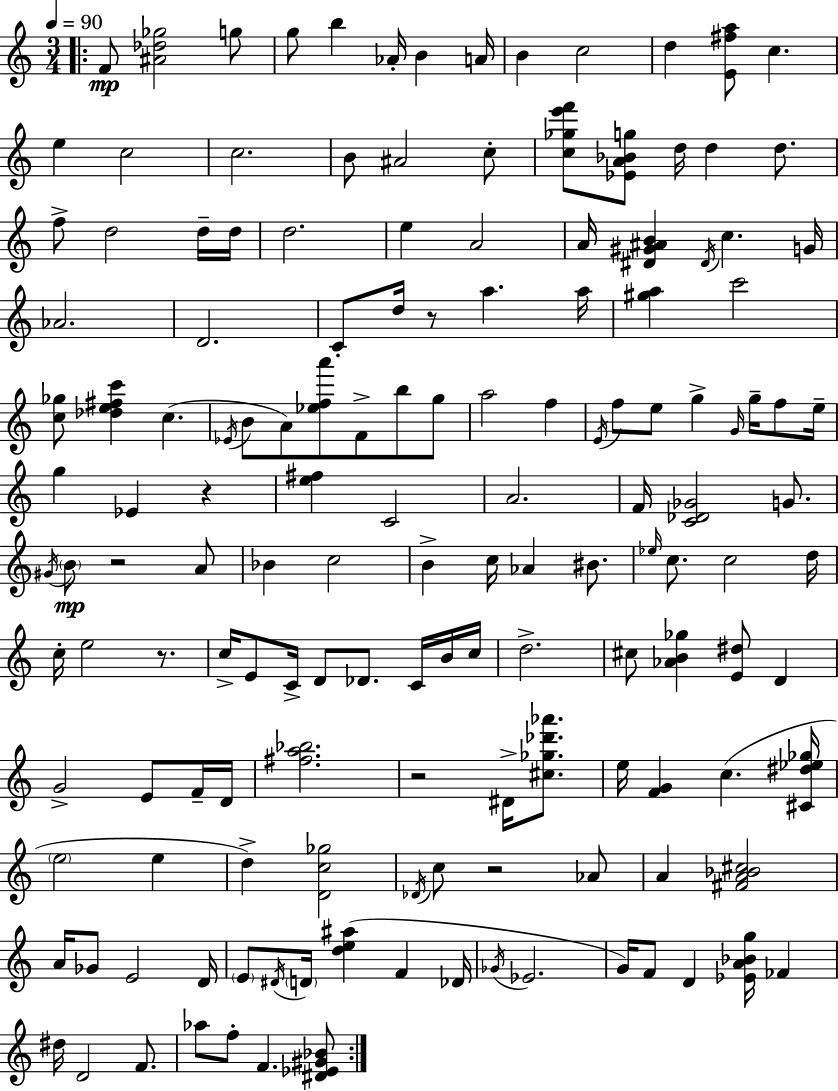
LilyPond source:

{
  \clef treble
  \numericTimeSignature
  \time 3/4
  \key c \major
  \tempo 4 = 90
  \repeat volta 2 { \bar ".|:" f'8\mp <ais' des'' ges''>2 g''8 | g''8 b''4 aes'16-. b'4 a'16 | b'4 c''2 | d''4 <e' fis'' a''>8 c''4. | \break e''4 c''2 | c''2. | b'8 ais'2 c''8-. | <c'' ges'' e''' f'''>8 <ees' a' bes' g''>8 d''16 d''4 d''8. | \break f''8-> d''2 d''16-- d''16 | d''2. | e''4 a'2 | a'16 <dis' gis' ais' b'>4 \acciaccatura { dis'16 } c''4. g'16 | \break aes'2. | d'2. | c'8-. d''16 r8 a''4. a''16 | <gis'' a''>4 c'''2 | \break <c'' ges''>8 <des'' e'' fis'' c'''>4 c''4.( | \acciaccatura { ees'16 } b'8 a'8) <ees'' f'' a'''>8 f'8-> b''8 g''8 | a''2 f''4 | \acciaccatura { e'16 } f''8 e''8 g''4-> \grace { g'16 } g''16-- f''8 e''16-- | \break g''4 ees'4 r4 | <e'' fis''>4 c'2 | a'2. | f'16 <c' des' ges'>2 g'8. | \break \acciaccatura { gis'16 } \parenthesize b'8\mp r2 a'8 | bes'4 c''2 | b'4-> c''16 aes'4 bis'8. | \grace { ees''16 } c''8. c''2 d''16 | \break c''16-. e''2 r8. | c''16-> e'8 c'16-> d'8 des'8. c'16 b'16 c''16 | d''2.-> | cis''8 <aes' b' ges''>4 <e' dis''>8 d'4 | \break g'2-> e'8 f'16-- d'16 | <fis'' a'' bes''>2. | r2 dis'16-> <cis'' ges'' des''' aes'''>8. | e''16 <f' g'>4 c''4.( <cis' dis'' ees'' ges''>16 | \break \parenthesize e''2 e''4 | d''4->) <d' c'' ges''>2 | \acciaccatura { des'16 } c''8 r2 aes'8 | a'4 <fis' a' bes' cis''>2 | \break a'16 ges'8 e'2 d'16 | \parenthesize e'8 \acciaccatura { dis'16 } \parenthesize d'16 <d'' e'' ais''>4( f'4 des'16 | \acciaccatura { ges'16 } ees'2. | g'16) f'8 d'4 <ees' a' bes' g''>16 fes'4 | \break dis''16 d'2 f'8. | aes''8 f''8-. f'4. <dis' ees' gis' bes'>8 | }
}